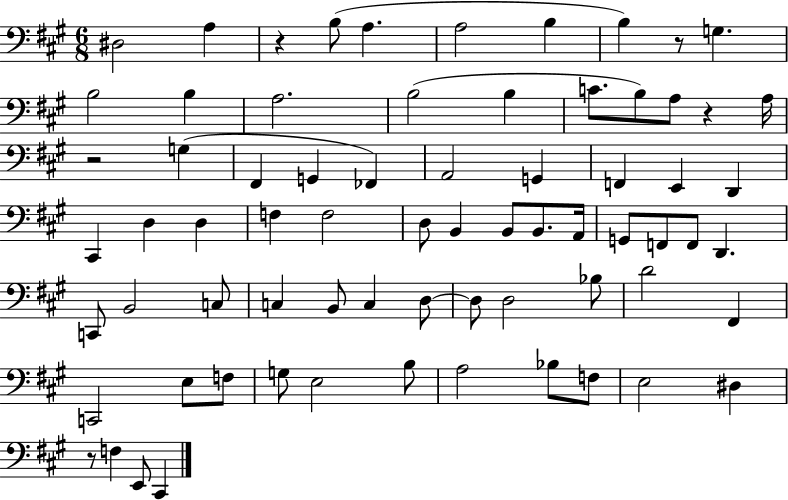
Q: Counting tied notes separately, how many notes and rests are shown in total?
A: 71